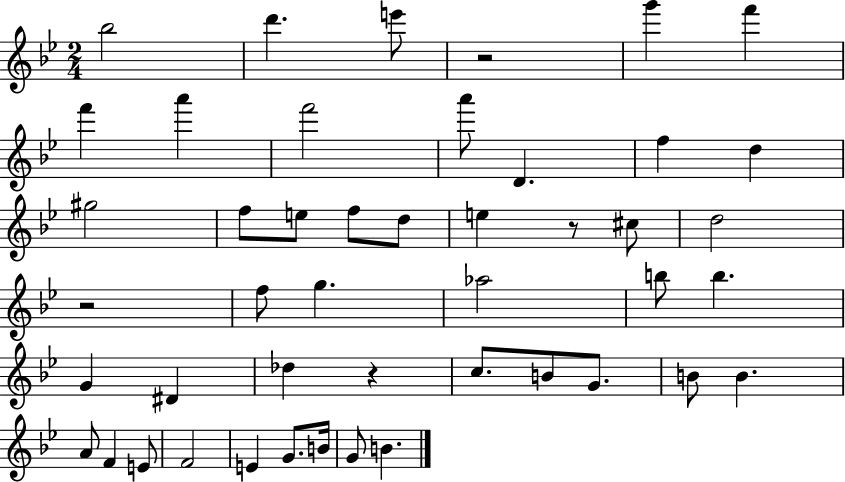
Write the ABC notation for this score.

X:1
T:
M:2/4
L:1/8
K:Bb
b4 | d'3 =e' | z4 | g'2 f'2 |
f'2 a'2 | f'4 | a' D3 | f2 d2 |
^g4 | f =e f d | =e2 z ^c | d4 |
z4 | f g3 | _a4 | =b =b3 |
G2 ^D2 | _d2 z2 | c3/2 =B G3/2 | =B =B3 |
A F2 =E | F4 | =E2 G3/2 =B/2 | G =B3 |]